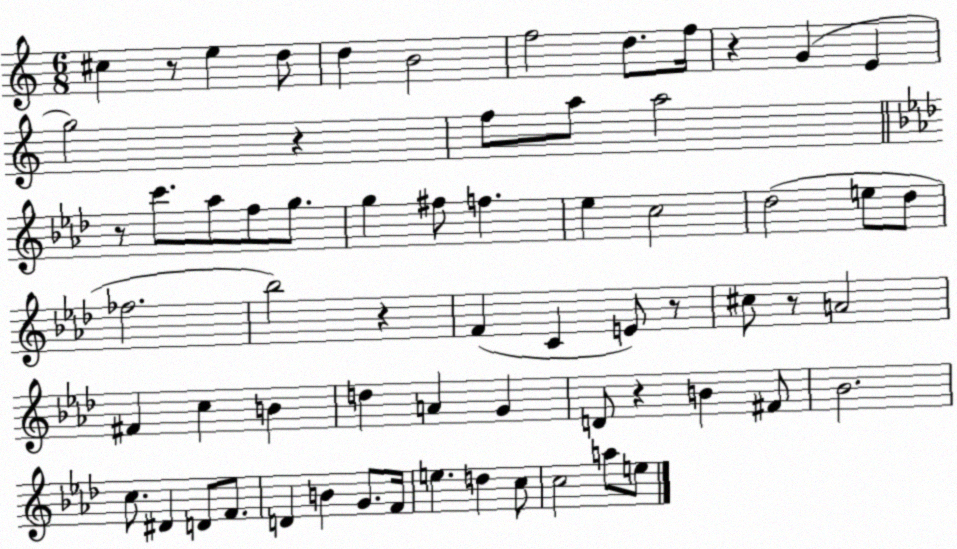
X:1
T:
M:6/8
L:1/8
K:C
^c2 z e2 d | d2 B4 | f4 d3/2 f/2 | z2 (G2 E2 |
g4) z2 | f a a4 ||
K:Ab
z c'3/2 a f g3/2 | g2 ^f =f3 | e2 c4 | (d4 =e d |
_f6 | b4) z2 | (F2 C2 =E) z | ^c z =A4 |
^F2 c2 =B2 | =d2 =A2 G2 | =D z2 =B2 ^F | B6 |
c3/2 ^D2 =D F3/2 | =D2 =B2 G3/2 F/2 | =e3 =d2 c | c4 =a =e |]